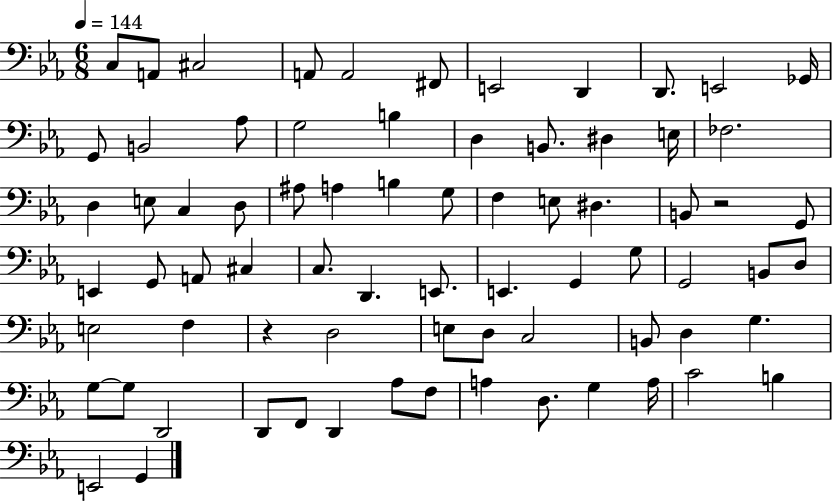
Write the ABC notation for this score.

X:1
T:
M:6/8
L:1/8
Q:1/4=144
K:Eb clef=bass
C, =A,, ^C,4 | =A,, =A,,4 ^F,, | =E,,4 D,,2 | D,,3/2 =E,,4 _G,,/2 |
G,, =B,,4 A, | G,4 =B,2 | D,2 =B,,3/2 ^D,2 =E,/2 | _F,6 |
D,2 =E, C,2 D, | ^A, =A,2 =B,2 G, | F,2 =E, ^D,3 | =B,, z4 G,, |
=E,,2 G,, =A,, ^C,2 | C,3/2 D,,3 =E,,3/2 | =E,,3 G,,2 G, | G,,4 =B,, D, |
=E,4 F,2 | z2 D,4 | =E, D, C,4 | =B,, D,2 G,3 |
G,- G, D,,4 | D,, F,, D,,2 A, F, | =A,2 D,3/2 G,2 =A,/2 | C4 =B,2 |
=E,,4 G,,2 |]